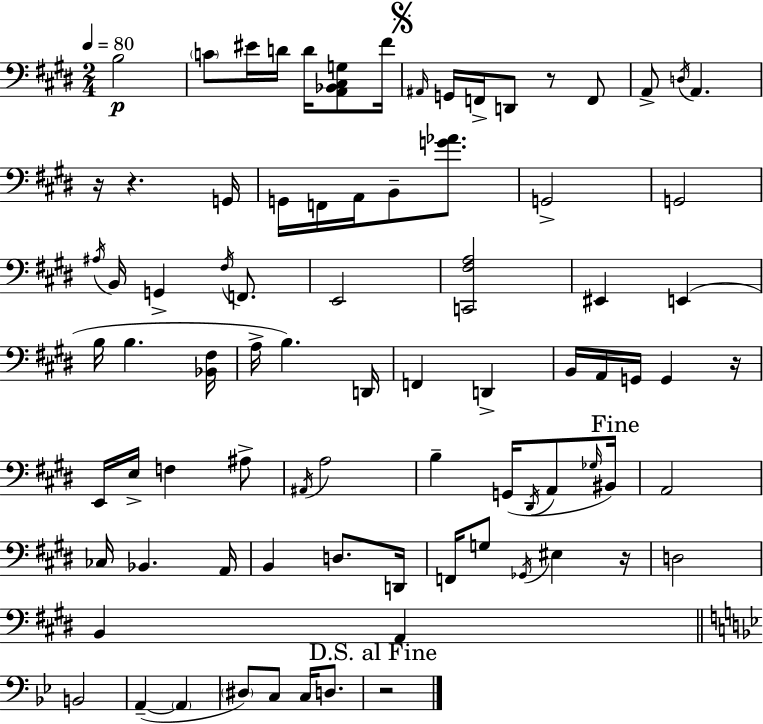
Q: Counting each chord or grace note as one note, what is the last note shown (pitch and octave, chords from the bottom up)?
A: D3